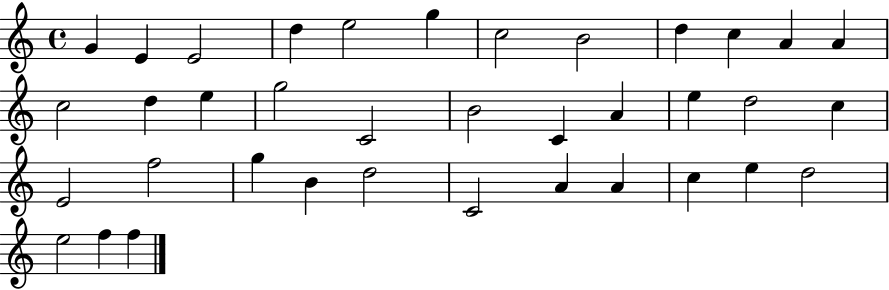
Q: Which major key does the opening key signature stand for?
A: C major